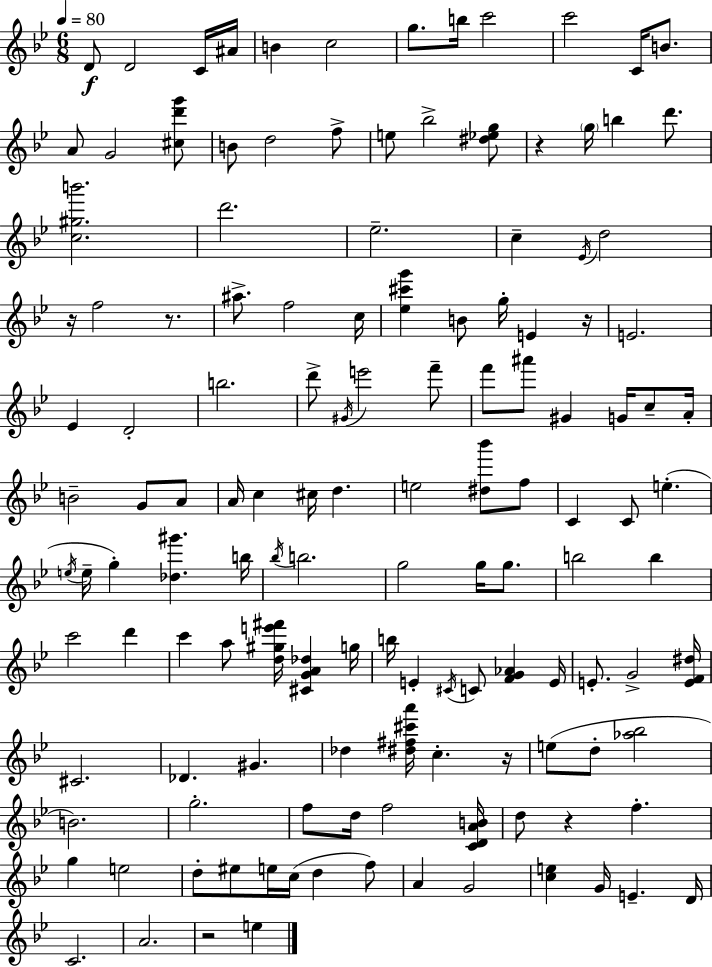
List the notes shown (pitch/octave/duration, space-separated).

D4/e D4/h C4/s A#4/s B4/q C5/h G5/e. B5/s C6/h C6/h C4/s B4/e. A4/e G4/h [C#5,D6,G6]/e B4/e D5/h F5/e E5/e Bb5/h [D#5,Eb5,G5]/e R/q G5/s B5/q D6/e. [C5,G#5,B6]/h. D6/h. Eb5/h. C5/q {Eb4/s} D5/h R/s F5/h R/e. A#5/e. F5/h C5/s [Eb5,C#6,G6]/q B4/e G5/s E4/q R/s E4/h. Eb4/q D4/h B5/h. D6/e {G#4/s} E6/h F6/e F6/e A#6/e G#4/q G4/s C5/e A4/s B4/h G4/e A4/e A4/s C5/q C#5/s D5/q. E5/h [D#5,Bb6]/e F5/e C4/q C4/e E5/q. {E5/s} E5/s G5/q [Db5,G#6]/q. B5/s {Bb5/s} B5/h. G5/h G5/s G5/e. B5/h B5/q C6/h D6/q C6/q A5/e [D5,G#5,E6,F#6]/s [C#4,G4,A4,Db5]/q G5/s B5/s E4/q {C#4/s} C4/e [F4,G4,Ab4]/q E4/s E4/e. G4/h [E4,F4,D#5]/s C#4/h. Db4/q. G#4/q. Db5/q [D#5,F#5,C#6,A6]/s C5/q. R/s E5/e D5/e [Ab5,Bb5]/h B4/h. G5/h. F5/e D5/s F5/h [C4,D4,A4,B4]/s D5/e R/q F5/q. G5/q E5/h D5/e E#5/e E5/s C5/s D5/q F5/e A4/q G4/h [C5,E5]/q G4/s E4/q. D4/s C4/h. A4/h. R/h E5/q